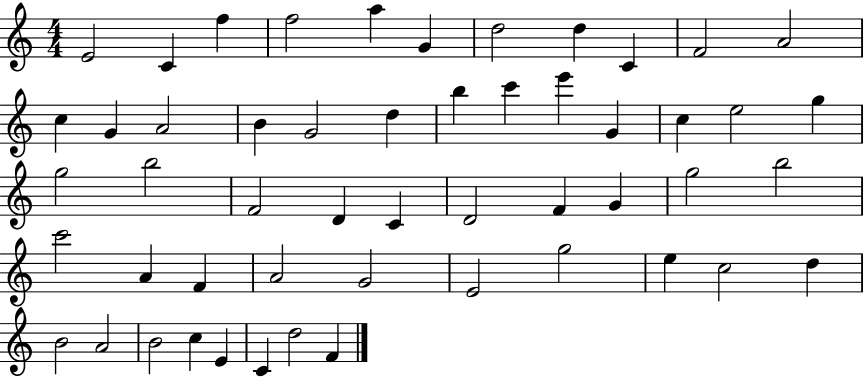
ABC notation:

X:1
T:
M:4/4
L:1/8
K:C
E4 C2 f2 | f4 a2 G2 | d4 d2 C2 | F4 A4 |
c2 G2 A4 | B2 G4 d2 | b2 c'2 e'2 G2 | c2 e4 g2 |
g4 b4 | F4 D2 C2 | D4 F2 G2 | g4 b4 |
c'4 A2 F2 | A4 G4 | E4 g4 | e2 c4 d2 |
B4 A4 | B4 c2 E2 | C2 d4 F2 |]